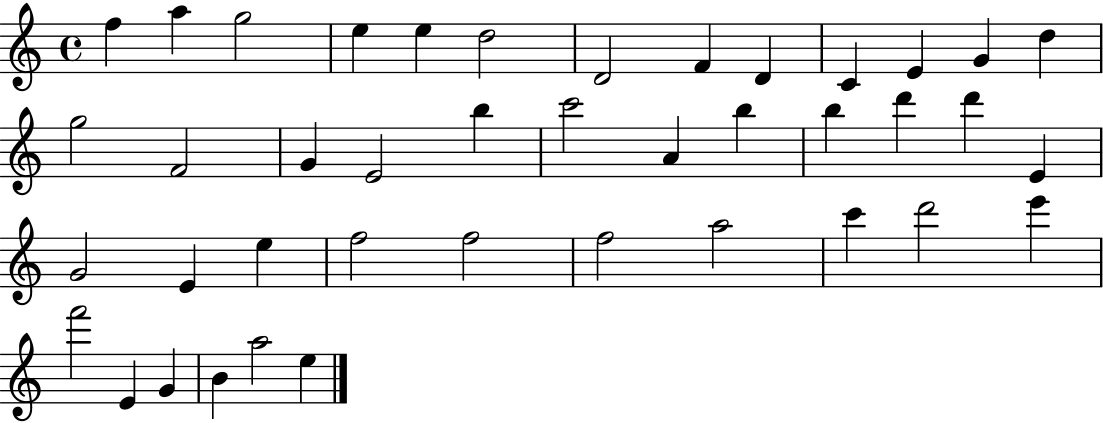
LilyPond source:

{
  \clef treble
  \time 4/4
  \defaultTimeSignature
  \key c \major
  f''4 a''4 g''2 | e''4 e''4 d''2 | d'2 f'4 d'4 | c'4 e'4 g'4 d''4 | \break g''2 f'2 | g'4 e'2 b''4 | c'''2 a'4 b''4 | b''4 d'''4 d'''4 e'4 | \break g'2 e'4 e''4 | f''2 f''2 | f''2 a''2 | c'''4 d'''2 e'''4 | \break f'''2 e'4 g'4 | b'4 a''2 e''4 | \bar "|."
}